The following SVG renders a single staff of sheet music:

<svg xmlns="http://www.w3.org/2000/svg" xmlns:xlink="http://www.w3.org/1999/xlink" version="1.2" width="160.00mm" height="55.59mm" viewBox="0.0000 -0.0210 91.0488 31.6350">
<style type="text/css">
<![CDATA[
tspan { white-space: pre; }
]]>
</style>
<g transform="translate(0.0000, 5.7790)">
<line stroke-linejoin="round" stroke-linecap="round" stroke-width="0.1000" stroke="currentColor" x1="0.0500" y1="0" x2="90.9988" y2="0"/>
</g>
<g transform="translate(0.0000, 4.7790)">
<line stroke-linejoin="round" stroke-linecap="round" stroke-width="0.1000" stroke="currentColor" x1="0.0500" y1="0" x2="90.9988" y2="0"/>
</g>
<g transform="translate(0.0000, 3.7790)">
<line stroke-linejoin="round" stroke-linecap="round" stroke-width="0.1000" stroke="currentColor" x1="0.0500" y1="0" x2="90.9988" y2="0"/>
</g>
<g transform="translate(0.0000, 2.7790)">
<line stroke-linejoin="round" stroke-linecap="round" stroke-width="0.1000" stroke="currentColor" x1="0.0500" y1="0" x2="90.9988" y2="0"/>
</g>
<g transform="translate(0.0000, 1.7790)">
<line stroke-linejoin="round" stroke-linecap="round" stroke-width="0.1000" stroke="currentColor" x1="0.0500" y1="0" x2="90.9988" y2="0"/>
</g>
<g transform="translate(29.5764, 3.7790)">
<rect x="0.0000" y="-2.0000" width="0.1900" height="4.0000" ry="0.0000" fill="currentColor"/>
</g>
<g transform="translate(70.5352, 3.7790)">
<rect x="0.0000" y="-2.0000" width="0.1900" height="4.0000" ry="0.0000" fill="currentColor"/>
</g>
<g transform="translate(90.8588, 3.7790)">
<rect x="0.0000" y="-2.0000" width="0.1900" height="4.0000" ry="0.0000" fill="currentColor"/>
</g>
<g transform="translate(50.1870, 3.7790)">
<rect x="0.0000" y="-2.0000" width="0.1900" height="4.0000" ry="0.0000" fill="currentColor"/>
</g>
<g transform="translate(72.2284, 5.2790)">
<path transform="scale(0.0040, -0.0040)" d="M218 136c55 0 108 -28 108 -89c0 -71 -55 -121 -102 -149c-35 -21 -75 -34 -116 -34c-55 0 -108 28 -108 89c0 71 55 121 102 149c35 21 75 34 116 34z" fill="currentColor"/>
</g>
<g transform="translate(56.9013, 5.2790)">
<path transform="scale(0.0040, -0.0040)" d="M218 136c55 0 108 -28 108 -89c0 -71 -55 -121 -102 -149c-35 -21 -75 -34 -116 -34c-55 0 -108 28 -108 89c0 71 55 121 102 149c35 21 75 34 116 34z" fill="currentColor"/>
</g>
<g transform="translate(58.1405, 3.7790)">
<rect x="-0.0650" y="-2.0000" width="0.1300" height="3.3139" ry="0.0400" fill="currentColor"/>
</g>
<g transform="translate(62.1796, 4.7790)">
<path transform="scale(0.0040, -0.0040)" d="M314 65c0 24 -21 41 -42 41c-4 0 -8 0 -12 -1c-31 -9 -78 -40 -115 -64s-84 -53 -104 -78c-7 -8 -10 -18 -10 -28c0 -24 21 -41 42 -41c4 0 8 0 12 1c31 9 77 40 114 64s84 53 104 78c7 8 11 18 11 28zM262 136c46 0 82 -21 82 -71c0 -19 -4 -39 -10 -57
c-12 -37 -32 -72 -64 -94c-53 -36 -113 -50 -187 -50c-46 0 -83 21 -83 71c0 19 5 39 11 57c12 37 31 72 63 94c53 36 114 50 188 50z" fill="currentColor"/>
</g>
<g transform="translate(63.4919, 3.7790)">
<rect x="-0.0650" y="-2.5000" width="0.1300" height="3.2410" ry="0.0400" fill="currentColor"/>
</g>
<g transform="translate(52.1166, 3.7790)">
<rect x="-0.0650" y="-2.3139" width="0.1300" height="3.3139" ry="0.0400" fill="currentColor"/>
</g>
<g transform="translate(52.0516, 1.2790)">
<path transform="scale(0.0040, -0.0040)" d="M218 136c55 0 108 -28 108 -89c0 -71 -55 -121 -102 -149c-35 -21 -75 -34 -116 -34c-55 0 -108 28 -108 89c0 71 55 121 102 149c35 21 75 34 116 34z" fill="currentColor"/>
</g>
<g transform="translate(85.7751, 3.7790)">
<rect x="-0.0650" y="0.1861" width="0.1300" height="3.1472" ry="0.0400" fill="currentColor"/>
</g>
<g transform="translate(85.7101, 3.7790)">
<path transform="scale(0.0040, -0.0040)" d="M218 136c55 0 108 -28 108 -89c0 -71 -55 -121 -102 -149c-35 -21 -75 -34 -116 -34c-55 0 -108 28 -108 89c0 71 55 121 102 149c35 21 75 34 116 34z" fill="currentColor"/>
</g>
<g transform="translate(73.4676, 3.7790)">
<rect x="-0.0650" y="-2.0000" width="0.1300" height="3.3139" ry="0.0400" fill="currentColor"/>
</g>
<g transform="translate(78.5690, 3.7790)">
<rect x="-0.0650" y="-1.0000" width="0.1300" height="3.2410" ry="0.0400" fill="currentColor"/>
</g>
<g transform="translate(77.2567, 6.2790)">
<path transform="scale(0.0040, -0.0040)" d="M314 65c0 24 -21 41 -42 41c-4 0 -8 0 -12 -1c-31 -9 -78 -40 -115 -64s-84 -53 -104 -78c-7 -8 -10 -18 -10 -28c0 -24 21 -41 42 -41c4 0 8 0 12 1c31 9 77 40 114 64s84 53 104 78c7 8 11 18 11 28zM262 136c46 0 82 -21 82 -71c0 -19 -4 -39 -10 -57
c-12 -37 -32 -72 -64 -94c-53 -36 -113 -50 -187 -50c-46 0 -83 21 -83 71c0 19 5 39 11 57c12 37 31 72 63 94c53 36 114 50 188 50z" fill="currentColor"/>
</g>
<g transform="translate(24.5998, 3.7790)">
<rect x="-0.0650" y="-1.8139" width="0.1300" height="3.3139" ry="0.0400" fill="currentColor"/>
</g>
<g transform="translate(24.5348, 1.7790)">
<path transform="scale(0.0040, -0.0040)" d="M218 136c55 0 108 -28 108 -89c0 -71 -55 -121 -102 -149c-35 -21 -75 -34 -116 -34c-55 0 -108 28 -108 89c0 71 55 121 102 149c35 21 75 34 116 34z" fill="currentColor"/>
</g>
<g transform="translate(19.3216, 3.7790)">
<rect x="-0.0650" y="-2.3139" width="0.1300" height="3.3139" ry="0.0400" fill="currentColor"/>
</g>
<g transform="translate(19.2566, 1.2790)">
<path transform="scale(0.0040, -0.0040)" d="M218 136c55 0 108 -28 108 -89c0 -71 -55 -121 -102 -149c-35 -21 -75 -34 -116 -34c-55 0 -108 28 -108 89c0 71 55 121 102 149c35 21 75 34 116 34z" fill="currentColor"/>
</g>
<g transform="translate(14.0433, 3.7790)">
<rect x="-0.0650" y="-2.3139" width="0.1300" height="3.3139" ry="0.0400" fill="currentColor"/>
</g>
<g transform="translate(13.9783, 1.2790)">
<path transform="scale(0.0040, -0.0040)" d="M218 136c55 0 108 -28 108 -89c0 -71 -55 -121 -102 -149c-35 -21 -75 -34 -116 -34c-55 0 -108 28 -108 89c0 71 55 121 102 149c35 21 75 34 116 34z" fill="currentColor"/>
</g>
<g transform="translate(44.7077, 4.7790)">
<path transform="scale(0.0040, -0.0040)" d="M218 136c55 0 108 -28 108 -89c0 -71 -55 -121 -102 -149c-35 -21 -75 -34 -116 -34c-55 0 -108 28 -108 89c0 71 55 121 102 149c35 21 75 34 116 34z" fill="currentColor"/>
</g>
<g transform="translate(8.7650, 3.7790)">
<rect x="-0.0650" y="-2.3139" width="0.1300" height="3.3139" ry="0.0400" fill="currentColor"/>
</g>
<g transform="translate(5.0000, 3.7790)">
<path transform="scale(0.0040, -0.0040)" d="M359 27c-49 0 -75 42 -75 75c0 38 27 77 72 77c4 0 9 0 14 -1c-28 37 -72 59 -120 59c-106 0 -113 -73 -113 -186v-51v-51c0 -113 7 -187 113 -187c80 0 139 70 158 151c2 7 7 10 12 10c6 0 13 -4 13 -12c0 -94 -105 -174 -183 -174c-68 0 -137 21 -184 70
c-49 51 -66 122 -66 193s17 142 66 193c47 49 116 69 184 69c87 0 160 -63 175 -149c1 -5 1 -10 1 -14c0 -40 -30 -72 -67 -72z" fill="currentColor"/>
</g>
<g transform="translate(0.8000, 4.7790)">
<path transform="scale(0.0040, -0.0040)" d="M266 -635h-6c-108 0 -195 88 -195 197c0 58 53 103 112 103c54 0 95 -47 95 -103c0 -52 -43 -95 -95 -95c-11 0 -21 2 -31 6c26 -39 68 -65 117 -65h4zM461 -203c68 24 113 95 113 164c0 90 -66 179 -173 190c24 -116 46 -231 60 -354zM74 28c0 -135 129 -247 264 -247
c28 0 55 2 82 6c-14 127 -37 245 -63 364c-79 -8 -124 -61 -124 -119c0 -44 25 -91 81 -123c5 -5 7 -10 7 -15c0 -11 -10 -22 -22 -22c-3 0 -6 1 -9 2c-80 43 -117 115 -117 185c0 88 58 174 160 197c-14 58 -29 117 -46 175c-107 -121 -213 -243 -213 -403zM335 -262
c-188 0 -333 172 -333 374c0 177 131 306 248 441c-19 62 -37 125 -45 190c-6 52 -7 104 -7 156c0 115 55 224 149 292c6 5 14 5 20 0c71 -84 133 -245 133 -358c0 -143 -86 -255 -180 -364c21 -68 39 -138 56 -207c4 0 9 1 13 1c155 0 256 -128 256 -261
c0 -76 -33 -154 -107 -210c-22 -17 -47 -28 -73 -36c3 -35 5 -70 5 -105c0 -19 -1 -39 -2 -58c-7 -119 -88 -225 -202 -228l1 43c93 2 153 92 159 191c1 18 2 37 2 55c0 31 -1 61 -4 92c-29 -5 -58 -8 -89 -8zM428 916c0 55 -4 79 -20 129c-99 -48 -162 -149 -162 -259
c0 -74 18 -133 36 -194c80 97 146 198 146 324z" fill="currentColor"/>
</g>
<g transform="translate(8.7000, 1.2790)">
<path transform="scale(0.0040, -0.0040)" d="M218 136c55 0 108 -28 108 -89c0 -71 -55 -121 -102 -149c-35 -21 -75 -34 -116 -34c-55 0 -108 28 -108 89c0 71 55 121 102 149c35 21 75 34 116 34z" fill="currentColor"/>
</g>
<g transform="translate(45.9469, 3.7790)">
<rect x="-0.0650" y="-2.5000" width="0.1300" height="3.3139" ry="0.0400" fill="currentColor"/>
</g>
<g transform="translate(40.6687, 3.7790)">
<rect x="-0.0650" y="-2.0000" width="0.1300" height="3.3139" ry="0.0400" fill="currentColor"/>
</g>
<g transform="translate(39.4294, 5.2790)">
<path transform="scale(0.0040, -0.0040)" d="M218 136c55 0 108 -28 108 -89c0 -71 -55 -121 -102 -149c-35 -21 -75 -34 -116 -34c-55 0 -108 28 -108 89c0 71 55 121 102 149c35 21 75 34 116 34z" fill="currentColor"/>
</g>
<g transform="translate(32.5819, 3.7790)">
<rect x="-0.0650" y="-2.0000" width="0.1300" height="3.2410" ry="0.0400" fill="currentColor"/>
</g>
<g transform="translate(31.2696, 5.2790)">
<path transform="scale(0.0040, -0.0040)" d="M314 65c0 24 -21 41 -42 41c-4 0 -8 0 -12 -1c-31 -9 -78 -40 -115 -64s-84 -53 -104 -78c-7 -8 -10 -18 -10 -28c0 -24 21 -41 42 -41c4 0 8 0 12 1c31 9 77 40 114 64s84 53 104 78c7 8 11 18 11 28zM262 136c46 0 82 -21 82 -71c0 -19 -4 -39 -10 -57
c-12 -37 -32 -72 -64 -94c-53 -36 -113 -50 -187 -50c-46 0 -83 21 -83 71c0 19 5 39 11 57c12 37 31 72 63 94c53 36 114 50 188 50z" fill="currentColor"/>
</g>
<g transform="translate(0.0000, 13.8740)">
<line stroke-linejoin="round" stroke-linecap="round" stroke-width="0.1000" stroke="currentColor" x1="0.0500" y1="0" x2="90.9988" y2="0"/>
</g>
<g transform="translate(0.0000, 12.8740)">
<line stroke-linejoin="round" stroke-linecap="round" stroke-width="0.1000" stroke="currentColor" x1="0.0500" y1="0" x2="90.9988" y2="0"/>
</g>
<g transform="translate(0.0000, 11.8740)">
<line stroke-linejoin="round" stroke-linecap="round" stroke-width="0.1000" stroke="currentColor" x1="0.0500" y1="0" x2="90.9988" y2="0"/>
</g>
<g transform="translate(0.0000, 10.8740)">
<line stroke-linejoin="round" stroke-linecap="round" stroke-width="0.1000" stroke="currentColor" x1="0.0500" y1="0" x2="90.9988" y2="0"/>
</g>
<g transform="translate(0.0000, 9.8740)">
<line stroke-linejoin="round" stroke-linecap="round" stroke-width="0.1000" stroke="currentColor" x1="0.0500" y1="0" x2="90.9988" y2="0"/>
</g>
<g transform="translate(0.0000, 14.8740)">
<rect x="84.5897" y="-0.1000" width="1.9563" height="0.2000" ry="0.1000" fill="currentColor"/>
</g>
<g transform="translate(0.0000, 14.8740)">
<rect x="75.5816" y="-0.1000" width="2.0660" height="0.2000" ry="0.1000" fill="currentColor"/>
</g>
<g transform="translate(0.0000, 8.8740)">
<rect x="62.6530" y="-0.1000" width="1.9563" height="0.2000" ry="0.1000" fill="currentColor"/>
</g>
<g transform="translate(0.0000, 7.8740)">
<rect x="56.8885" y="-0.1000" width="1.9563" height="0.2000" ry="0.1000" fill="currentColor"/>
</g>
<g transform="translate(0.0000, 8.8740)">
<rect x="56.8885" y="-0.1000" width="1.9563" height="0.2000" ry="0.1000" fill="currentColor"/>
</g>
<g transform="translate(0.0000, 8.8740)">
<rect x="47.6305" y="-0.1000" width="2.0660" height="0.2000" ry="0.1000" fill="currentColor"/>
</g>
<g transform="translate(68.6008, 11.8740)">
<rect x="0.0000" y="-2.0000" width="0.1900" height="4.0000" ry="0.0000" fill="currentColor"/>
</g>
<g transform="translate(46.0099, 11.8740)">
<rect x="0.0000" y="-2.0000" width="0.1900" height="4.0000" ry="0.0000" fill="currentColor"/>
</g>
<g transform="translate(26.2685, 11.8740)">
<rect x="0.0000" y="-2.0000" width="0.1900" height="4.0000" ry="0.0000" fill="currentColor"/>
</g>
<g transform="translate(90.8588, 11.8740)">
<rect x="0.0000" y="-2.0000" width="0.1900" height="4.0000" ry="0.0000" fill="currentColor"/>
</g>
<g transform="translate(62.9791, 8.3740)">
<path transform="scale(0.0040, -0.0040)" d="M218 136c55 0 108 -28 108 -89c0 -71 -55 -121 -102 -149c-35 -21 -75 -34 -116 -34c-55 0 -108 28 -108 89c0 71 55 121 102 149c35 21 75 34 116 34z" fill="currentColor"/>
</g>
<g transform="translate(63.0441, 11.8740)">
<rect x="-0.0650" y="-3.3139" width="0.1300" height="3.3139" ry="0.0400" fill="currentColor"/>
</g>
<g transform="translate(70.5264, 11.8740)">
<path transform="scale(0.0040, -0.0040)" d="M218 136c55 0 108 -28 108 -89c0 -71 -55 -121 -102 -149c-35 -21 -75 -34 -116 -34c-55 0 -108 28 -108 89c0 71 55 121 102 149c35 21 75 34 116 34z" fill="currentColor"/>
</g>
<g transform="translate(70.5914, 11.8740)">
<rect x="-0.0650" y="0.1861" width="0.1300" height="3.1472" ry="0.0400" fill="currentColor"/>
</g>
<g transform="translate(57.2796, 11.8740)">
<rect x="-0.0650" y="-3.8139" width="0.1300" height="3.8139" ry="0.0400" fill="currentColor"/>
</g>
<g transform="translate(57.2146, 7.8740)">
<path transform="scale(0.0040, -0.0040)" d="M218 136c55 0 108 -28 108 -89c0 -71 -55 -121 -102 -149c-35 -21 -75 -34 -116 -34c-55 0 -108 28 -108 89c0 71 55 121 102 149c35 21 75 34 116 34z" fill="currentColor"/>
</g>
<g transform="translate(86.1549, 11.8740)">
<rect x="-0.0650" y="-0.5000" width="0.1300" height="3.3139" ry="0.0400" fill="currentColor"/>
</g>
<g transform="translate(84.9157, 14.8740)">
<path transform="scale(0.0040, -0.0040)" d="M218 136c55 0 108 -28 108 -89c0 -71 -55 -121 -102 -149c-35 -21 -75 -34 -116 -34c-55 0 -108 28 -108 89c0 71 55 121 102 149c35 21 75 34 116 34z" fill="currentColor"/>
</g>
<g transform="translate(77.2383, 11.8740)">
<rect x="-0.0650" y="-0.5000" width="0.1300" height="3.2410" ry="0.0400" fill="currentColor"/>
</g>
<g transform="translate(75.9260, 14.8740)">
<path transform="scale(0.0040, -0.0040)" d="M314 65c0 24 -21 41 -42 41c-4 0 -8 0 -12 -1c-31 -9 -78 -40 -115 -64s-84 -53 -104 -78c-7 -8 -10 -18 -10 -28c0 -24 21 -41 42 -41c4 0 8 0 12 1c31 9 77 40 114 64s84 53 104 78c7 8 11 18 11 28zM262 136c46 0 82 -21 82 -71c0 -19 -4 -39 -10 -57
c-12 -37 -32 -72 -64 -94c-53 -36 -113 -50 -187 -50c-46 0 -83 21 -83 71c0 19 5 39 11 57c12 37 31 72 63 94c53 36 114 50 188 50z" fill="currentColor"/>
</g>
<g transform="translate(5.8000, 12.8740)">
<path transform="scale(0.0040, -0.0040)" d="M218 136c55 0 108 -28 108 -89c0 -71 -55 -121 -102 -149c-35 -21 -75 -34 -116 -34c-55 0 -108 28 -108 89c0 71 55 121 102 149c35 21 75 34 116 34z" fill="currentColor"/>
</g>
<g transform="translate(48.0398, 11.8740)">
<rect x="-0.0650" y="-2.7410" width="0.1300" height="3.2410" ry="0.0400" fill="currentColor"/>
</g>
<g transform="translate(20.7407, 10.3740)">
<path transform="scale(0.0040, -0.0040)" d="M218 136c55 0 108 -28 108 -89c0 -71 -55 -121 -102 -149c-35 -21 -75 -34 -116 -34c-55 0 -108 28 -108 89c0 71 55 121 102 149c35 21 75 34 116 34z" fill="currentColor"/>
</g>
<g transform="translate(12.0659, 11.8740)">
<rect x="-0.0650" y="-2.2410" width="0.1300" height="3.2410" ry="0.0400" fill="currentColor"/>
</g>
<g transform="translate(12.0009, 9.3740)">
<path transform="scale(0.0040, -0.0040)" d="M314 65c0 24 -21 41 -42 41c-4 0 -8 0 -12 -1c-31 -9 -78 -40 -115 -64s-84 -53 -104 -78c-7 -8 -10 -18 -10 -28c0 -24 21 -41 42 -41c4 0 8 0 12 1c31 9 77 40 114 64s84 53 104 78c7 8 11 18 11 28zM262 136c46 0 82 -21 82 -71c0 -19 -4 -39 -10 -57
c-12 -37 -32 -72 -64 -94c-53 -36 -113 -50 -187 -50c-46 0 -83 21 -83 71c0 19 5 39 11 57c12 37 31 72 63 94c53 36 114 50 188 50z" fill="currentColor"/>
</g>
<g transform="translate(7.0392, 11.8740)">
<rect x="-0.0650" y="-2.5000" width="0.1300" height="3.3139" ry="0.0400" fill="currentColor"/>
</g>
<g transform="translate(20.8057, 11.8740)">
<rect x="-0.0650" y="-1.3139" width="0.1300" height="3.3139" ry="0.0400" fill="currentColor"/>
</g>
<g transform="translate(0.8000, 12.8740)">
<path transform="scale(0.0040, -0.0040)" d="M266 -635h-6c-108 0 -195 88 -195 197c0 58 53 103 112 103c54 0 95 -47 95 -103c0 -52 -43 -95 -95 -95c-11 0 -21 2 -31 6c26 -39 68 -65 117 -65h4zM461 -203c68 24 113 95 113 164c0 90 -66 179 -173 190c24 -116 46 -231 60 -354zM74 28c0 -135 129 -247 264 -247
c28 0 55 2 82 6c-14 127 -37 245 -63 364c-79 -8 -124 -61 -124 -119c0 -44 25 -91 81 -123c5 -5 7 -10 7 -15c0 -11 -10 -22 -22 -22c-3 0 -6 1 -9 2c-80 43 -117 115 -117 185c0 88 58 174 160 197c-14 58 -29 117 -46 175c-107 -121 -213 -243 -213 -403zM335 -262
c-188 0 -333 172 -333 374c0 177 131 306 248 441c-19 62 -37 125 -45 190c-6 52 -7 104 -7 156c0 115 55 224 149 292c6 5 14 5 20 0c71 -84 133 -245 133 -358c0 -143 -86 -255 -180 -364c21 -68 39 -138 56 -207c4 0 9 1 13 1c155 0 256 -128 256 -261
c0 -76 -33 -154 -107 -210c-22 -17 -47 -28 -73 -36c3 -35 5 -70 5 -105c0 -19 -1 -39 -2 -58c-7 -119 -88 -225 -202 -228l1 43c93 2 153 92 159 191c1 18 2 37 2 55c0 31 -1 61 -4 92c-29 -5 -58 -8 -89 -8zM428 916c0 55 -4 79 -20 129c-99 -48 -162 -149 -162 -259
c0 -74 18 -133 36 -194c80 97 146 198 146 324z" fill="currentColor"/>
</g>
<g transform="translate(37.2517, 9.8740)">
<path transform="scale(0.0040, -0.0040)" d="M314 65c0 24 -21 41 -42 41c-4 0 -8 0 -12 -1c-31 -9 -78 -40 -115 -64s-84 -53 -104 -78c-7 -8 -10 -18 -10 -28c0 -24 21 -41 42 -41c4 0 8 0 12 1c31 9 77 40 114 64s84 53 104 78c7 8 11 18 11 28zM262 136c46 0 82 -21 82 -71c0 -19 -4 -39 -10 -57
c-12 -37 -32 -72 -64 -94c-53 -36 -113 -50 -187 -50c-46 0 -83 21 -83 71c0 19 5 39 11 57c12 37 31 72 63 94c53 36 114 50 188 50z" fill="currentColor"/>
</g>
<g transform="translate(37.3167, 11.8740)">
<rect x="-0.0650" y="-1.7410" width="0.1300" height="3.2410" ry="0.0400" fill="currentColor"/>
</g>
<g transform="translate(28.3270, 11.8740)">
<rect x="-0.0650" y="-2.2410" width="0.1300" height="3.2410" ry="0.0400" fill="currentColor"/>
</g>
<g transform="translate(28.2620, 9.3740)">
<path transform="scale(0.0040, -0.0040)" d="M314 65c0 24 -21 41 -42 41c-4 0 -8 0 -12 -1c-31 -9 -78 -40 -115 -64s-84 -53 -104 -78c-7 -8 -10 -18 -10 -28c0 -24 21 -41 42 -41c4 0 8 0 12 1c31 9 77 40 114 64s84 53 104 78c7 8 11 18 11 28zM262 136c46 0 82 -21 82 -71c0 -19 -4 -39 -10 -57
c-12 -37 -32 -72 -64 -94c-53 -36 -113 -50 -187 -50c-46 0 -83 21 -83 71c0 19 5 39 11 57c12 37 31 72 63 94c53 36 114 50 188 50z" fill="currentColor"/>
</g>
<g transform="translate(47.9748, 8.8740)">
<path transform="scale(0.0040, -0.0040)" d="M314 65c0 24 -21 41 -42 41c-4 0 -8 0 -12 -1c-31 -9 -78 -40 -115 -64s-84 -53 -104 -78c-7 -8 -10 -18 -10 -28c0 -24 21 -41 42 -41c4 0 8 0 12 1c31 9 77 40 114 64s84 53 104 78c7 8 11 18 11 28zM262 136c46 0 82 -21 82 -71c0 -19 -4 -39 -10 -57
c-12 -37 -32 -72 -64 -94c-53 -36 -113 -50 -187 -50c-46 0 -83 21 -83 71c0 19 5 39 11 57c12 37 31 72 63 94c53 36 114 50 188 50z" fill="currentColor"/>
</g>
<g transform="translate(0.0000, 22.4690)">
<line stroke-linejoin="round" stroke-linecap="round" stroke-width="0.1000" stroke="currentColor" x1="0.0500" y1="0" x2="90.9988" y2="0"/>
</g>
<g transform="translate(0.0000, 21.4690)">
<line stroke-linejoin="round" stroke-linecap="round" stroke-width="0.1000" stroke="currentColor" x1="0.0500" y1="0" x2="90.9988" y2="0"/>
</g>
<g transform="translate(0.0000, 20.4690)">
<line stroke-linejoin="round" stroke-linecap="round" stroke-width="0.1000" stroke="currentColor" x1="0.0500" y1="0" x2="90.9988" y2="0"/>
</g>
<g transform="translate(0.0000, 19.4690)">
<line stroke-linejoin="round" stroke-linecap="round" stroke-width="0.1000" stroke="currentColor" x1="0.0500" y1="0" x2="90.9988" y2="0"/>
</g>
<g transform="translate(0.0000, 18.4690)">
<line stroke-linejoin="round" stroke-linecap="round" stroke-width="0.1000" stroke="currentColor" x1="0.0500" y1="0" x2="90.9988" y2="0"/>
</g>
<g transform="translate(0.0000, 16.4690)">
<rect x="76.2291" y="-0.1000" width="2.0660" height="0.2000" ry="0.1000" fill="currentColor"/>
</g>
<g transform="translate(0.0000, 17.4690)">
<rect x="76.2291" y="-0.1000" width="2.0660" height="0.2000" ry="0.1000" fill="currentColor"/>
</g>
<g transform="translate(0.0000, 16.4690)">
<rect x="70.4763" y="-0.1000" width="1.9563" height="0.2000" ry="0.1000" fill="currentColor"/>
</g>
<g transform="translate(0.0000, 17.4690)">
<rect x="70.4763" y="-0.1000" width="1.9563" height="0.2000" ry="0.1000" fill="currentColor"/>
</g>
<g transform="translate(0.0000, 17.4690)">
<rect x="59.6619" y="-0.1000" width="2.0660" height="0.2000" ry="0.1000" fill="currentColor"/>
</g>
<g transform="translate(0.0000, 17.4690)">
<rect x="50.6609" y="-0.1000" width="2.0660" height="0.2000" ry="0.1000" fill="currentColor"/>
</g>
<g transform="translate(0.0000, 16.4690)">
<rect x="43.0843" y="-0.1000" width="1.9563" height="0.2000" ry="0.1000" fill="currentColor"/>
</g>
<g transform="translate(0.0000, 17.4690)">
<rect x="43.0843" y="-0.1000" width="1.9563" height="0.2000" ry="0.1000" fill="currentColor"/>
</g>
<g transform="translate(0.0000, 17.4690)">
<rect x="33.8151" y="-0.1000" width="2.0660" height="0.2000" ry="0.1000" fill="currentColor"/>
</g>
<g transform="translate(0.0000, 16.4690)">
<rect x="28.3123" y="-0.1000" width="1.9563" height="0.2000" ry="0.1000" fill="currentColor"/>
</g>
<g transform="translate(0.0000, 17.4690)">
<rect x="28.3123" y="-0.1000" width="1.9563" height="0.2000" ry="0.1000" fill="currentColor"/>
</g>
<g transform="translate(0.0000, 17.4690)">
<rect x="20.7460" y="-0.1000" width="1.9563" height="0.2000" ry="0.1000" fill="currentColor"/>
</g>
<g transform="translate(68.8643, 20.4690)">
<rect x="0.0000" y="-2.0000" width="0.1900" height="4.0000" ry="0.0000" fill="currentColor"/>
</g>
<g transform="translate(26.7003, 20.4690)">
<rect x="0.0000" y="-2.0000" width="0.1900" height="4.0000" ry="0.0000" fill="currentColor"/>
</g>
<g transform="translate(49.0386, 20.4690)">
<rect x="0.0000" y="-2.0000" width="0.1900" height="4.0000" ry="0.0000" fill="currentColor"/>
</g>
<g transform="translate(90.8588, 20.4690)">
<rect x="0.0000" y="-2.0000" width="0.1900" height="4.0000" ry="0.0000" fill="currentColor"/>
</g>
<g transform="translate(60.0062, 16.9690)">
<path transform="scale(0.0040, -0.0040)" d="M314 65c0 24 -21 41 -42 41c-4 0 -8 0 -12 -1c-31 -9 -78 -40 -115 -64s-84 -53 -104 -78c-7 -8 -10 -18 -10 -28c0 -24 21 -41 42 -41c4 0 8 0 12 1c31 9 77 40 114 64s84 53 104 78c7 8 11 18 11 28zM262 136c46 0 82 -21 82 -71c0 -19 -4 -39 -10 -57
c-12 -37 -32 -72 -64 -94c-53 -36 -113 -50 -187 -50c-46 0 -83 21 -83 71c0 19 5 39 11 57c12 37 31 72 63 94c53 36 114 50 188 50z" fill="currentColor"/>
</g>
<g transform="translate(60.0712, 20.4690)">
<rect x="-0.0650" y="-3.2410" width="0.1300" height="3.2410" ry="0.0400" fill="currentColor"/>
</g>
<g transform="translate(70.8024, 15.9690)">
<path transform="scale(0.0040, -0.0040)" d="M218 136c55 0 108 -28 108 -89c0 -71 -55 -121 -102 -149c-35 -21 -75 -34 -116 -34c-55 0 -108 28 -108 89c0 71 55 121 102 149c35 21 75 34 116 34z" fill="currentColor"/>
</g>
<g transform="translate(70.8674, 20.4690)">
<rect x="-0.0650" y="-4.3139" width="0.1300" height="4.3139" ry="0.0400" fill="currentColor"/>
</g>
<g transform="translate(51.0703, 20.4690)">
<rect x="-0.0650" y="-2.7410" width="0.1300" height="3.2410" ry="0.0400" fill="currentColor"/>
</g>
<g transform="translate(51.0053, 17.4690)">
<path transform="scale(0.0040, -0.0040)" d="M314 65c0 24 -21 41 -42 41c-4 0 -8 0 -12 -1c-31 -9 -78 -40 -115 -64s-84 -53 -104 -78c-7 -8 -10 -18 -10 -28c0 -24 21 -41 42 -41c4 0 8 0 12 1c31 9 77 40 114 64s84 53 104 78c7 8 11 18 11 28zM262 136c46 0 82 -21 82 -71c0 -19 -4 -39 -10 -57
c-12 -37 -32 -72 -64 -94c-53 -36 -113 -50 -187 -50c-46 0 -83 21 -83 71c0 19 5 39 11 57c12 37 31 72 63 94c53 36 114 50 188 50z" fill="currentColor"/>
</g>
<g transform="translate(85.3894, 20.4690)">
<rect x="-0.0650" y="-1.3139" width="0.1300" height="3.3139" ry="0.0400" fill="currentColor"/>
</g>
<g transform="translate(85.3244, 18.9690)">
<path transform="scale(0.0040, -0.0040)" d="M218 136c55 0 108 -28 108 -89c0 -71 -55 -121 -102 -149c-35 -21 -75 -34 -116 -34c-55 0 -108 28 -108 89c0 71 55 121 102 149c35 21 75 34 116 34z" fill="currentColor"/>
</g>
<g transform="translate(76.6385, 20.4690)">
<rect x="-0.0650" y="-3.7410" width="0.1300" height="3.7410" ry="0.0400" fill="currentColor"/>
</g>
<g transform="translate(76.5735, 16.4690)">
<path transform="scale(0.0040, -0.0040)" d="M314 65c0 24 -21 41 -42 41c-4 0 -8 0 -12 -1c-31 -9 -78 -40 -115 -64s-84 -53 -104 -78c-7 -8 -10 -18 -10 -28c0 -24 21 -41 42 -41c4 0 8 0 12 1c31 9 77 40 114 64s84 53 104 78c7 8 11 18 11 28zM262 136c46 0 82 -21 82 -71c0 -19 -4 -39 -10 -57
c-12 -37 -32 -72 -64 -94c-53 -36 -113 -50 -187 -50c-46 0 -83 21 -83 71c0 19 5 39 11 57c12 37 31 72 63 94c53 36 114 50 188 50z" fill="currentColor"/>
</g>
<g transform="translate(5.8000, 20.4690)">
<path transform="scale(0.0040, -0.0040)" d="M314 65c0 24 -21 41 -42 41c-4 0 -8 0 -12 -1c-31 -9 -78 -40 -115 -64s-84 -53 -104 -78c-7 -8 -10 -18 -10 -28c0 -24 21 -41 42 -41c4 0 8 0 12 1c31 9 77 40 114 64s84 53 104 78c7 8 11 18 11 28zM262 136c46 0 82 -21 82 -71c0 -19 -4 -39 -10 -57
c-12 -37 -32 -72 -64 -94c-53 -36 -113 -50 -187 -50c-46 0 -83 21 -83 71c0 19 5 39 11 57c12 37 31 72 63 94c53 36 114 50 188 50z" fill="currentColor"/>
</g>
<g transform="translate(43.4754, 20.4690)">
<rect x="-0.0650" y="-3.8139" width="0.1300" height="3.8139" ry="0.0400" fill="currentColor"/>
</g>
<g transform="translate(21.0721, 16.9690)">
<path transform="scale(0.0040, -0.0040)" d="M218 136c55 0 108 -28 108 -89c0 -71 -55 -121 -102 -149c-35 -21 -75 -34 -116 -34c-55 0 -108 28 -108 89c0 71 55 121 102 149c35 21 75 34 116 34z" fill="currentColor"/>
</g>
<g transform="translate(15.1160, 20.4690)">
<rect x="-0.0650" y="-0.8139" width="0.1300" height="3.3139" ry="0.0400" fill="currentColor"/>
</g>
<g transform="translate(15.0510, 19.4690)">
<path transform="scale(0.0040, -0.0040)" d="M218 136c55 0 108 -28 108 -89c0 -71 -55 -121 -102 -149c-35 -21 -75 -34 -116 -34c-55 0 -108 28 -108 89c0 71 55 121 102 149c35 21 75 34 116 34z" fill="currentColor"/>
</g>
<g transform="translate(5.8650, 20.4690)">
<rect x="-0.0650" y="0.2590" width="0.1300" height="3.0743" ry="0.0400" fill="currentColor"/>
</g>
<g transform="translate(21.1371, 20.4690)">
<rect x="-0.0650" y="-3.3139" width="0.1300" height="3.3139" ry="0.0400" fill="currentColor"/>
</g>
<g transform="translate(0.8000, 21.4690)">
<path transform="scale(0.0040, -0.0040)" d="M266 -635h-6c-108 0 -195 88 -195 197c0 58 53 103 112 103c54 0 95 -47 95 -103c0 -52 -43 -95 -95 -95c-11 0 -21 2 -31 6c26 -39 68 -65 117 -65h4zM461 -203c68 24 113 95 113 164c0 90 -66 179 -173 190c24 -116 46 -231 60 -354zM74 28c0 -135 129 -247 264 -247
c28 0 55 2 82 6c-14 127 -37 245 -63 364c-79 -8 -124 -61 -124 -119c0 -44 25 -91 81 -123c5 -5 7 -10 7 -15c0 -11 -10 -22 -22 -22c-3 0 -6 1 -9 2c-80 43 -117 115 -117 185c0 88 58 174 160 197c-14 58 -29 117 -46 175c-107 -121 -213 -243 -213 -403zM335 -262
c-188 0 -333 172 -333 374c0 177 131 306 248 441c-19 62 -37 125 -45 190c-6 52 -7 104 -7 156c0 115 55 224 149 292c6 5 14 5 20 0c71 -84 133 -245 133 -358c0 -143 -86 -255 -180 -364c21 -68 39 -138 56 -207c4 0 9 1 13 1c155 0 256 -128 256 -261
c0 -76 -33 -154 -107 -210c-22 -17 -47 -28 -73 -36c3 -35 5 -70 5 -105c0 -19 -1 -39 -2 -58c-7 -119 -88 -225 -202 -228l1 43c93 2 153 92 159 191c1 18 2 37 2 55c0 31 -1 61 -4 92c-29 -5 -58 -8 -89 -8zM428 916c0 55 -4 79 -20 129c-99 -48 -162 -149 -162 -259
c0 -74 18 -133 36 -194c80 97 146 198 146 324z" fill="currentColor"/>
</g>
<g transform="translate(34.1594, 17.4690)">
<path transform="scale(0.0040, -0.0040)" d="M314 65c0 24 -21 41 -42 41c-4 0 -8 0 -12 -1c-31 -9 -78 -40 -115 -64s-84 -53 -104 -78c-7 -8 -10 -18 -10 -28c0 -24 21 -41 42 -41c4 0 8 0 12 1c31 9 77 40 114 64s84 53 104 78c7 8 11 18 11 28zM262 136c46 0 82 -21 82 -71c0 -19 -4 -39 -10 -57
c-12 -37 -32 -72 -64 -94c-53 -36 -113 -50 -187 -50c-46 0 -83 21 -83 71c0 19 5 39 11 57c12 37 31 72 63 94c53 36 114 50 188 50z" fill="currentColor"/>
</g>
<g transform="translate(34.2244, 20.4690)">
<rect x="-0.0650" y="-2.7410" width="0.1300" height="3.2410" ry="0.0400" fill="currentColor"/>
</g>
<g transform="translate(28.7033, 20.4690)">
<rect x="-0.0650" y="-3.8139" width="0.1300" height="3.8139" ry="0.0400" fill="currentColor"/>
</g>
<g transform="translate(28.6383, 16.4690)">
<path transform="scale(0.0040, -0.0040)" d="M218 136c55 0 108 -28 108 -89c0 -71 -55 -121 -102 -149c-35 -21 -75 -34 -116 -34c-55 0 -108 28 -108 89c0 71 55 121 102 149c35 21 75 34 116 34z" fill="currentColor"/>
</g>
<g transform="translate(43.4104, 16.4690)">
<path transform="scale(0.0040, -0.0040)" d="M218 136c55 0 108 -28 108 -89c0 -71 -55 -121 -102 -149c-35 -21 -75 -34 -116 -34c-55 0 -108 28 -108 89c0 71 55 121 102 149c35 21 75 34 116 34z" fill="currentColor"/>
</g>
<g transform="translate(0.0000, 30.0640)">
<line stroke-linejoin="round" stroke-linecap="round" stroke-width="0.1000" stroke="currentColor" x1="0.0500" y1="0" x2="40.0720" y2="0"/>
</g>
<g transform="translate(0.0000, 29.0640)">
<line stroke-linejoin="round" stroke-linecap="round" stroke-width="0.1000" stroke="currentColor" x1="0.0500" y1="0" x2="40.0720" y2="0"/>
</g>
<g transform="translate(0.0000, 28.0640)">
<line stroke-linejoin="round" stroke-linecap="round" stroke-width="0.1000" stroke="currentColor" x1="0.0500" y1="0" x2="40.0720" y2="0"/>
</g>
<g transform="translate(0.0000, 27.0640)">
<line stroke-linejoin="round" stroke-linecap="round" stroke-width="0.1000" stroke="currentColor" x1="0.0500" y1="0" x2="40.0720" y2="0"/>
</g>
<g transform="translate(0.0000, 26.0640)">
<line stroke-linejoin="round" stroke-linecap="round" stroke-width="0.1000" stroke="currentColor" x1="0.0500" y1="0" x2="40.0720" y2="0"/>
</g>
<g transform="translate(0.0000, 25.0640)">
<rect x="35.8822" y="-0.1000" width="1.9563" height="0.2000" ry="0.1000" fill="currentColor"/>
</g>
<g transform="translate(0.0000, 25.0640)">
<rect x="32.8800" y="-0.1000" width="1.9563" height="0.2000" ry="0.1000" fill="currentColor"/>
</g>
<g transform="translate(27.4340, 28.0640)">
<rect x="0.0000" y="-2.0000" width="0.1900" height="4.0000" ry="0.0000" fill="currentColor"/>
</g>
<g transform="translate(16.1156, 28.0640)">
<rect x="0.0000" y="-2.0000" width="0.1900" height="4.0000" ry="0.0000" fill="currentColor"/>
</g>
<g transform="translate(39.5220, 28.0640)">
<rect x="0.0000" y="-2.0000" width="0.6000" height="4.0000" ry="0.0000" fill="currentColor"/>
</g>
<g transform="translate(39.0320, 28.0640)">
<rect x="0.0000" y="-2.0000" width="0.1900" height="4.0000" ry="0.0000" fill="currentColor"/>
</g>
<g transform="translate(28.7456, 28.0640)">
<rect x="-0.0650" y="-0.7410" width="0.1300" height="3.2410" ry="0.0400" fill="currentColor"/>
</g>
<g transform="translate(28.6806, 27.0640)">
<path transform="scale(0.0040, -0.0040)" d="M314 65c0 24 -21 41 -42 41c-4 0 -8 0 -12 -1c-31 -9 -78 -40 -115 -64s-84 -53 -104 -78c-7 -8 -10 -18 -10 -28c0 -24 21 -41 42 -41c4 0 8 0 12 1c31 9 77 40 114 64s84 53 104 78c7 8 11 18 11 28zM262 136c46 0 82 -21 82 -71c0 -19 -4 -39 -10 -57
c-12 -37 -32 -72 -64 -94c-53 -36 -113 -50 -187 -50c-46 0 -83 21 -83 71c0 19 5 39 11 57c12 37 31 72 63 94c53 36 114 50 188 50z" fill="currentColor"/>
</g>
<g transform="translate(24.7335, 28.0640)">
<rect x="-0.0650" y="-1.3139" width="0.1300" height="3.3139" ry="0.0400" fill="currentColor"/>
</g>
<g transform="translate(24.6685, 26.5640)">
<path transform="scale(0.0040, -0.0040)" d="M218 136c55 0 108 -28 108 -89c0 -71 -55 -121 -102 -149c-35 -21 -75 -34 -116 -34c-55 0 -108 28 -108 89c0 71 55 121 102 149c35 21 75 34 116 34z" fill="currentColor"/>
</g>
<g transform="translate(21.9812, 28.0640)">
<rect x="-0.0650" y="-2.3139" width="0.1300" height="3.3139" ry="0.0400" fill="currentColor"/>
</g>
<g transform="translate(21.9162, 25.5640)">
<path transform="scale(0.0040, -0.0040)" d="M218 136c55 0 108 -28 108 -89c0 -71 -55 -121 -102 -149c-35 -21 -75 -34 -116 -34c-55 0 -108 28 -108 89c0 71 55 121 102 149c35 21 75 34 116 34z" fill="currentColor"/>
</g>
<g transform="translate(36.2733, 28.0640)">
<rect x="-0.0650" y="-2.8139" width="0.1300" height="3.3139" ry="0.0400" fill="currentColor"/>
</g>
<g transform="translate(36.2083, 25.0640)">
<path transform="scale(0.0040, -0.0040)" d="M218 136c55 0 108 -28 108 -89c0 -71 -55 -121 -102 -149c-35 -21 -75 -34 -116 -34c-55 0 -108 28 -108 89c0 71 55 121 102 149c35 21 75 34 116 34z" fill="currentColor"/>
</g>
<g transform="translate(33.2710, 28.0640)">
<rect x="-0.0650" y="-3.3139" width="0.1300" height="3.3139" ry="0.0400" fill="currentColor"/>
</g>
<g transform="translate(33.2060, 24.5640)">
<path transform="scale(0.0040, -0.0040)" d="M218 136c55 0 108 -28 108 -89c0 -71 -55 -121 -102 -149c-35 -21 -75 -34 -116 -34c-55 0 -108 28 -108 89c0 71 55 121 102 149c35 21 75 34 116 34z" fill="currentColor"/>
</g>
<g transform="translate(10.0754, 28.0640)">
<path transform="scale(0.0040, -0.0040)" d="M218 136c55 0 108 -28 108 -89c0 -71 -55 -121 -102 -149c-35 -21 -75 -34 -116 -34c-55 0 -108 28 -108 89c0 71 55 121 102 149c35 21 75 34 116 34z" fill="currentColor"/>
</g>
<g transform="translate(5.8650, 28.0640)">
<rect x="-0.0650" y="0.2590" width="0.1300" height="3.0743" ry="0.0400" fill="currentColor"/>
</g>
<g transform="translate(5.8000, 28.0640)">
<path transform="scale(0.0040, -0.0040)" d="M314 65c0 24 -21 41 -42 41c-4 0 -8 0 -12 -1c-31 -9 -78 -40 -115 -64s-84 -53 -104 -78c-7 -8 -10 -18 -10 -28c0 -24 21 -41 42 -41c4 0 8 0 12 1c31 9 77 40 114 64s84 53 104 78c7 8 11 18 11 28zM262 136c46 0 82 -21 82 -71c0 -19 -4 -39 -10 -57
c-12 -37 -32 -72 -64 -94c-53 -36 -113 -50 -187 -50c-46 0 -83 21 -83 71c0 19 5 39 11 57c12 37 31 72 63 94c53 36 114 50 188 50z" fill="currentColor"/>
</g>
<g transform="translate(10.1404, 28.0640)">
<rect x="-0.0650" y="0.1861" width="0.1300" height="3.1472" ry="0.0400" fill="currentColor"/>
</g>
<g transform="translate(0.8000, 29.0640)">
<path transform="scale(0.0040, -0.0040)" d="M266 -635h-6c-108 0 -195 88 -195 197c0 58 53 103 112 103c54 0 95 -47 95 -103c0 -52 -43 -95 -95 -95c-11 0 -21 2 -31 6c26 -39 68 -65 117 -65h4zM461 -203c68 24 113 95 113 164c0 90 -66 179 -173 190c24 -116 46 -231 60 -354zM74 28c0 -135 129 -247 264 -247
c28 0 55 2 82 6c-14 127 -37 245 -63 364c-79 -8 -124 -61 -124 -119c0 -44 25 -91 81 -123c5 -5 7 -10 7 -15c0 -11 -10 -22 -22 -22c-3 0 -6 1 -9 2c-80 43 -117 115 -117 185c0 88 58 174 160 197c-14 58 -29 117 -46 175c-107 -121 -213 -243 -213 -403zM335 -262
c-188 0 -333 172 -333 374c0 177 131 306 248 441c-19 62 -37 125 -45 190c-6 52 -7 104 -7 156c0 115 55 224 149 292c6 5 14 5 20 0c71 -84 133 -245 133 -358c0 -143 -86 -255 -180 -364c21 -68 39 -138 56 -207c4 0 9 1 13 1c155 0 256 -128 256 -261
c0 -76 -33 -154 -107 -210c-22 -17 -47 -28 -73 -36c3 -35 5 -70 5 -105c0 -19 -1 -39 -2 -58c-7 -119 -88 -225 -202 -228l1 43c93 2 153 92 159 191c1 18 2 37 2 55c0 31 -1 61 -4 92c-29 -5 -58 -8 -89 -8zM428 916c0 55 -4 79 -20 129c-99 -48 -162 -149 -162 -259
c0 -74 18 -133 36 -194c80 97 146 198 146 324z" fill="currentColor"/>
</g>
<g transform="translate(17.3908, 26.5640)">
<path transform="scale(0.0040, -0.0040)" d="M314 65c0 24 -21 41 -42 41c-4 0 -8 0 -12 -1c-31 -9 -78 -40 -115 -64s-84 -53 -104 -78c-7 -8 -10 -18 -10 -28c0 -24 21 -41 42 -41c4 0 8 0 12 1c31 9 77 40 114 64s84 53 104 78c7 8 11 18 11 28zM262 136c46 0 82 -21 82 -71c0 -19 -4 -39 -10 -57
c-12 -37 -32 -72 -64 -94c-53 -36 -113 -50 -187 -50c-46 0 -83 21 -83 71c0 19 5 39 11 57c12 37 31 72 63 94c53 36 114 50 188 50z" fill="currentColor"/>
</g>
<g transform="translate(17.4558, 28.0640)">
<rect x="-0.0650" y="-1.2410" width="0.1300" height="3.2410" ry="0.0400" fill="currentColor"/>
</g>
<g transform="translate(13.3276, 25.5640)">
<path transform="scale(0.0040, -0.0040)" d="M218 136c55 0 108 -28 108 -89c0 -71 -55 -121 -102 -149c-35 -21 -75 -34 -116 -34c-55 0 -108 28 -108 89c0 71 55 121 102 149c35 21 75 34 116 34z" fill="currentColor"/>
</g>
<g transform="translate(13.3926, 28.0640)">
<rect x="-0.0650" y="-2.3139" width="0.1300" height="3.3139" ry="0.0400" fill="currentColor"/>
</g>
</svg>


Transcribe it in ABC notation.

X:1
T:
M:C
L:1/8
K:C
g2 g2 g2 f2 | F4 F2 G2 | g2 F2 G4 | F2 D4 B2 |
G2 g4 e2 | g4 f4 | a4 c'2 b2 | B2 C4 C2 |
B4 d2 b2 | c'2 a4 c'2 | a4 b4 | d'2 c'4 e2 |
B4 B2 g2 | e4 g2 e2 | d4 b2 a2 |]